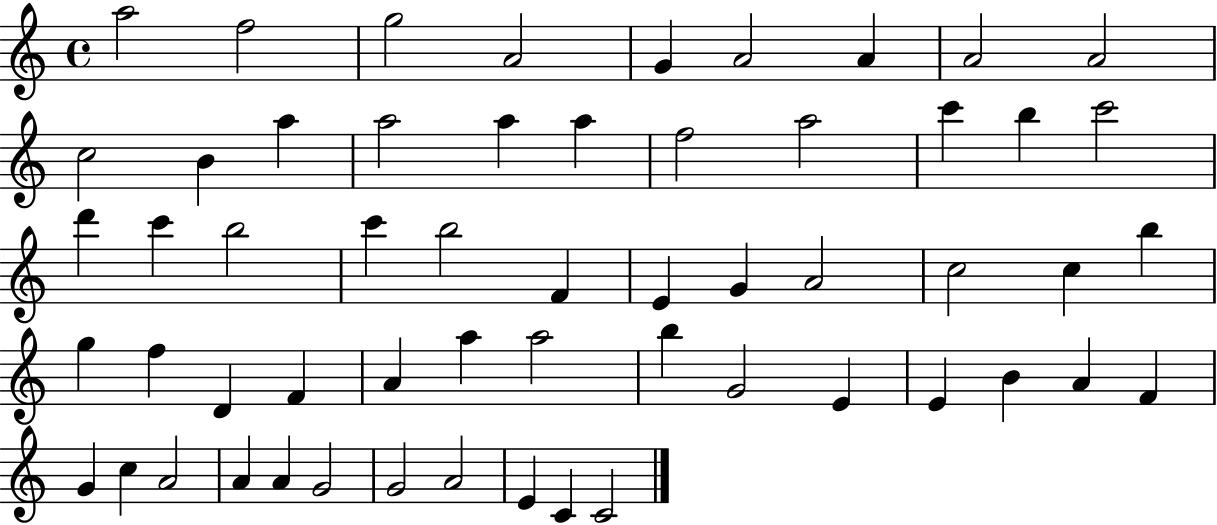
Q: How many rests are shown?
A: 0